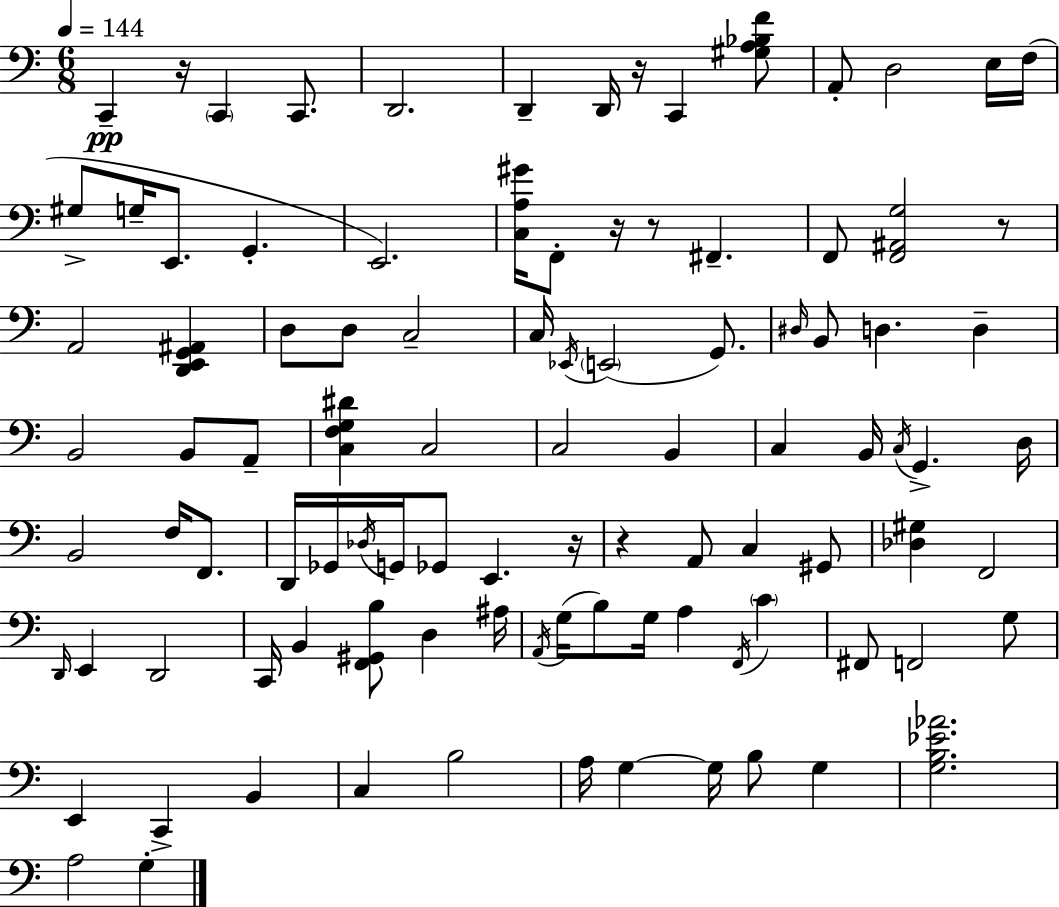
X:1
T:
M:6/8
L:1/8
Q:1/4=144
K:Am clef=bass
!pp!!tenuto!C,,2 z/2 C,,2 C,,3/2 | D,,6 | !tenuto!D,,2 D,,/2 z/2 C,,2 [^G,A,_B,F] | .A,, D,4 E,/2 (F,/2 |
!accent!^G, !tenuto!=G,/2 E,,3/2 .=G,,3 | E,,6) | [C,A,^G]/2 .F,, z/2 z !tenuto!^F,,3 | F,, [F,,^A,,G,]4 z |
A,,4 [D,,E,,G,,^A,,]2 | D, D, !tenuto!C,4 | C,/2 {/_E,,/2} (=E,,4 G,,3/2) | {^D,/2} B,, =D,3 !tenuto!=D,2 |
B,,4 B,, !tenuto!A,, | [C,F,G,^D]2 C,4 | C,4 B,,2 | C,2 B,,/2 {/C,/2} !accent!G,,3 D,/2 |
B,,4 F,/2 F,,3/2 | D,,/2 _G,,/2 {/_D,/2} =G,,/2 _G,, E,,3 z/2 | z2 A,, C,2 ^G,, | [_D,^G,]2 F,,4 |
{D,,/2} E,,2 D,,4 | C,,/2 B,,2 [F,,^G,,B,] D,2 ^A,/2 | {/A,,/2} (G,/2 B,) G,/2 A,2 {/F,,/2} C2 | ^F,, =F,,4 G, |
E,,2 !accent!C,,2 B,,2 | C,2 B,4 | A,/2 G,2- G,/2 B, G,2 | [G,B,_E_A]6 |
A,4 .G,2 |]